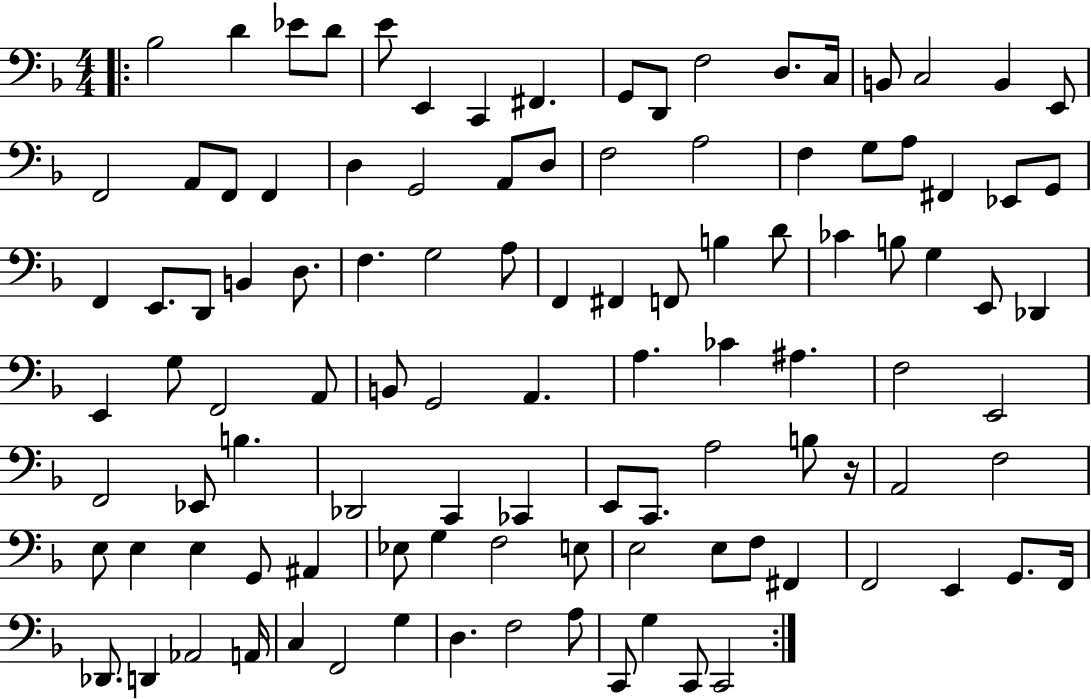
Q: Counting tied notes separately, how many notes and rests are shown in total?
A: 107